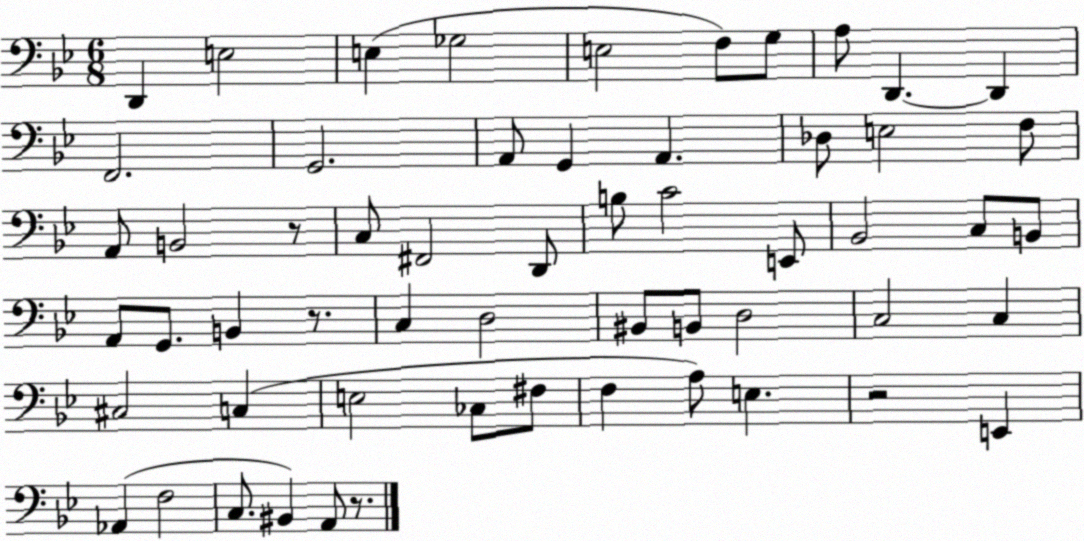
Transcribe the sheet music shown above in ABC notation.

X:1
T:
M:6/8
L:1/8
K:Bb clef=bass
D,,2 =E,4 | (=E,2 _G,4 | =E,4 F,) G, | A, D,,3- D,,2 |
F,,6 | G,,6 | A,, G,,2 A,,3 | _D, =E,4 F, |
A,, =B,,4 z | C, ^F,,4 D,, | =B, C4 =E,, | B,,4 C, =B,, |
A,, G,,3/2 =B,,2 z3/2 | C,2 D,4 | ^B,, =B,, D,4 | C,4 C,2 |
^C,4 (=C,2 | =E,4 _C, ^F, | F,2 A,) =E,3 | z4 =E,,2 |
(_A,,2 F,4 | C,3/2 ^B,,2) A,, z3/2 |]